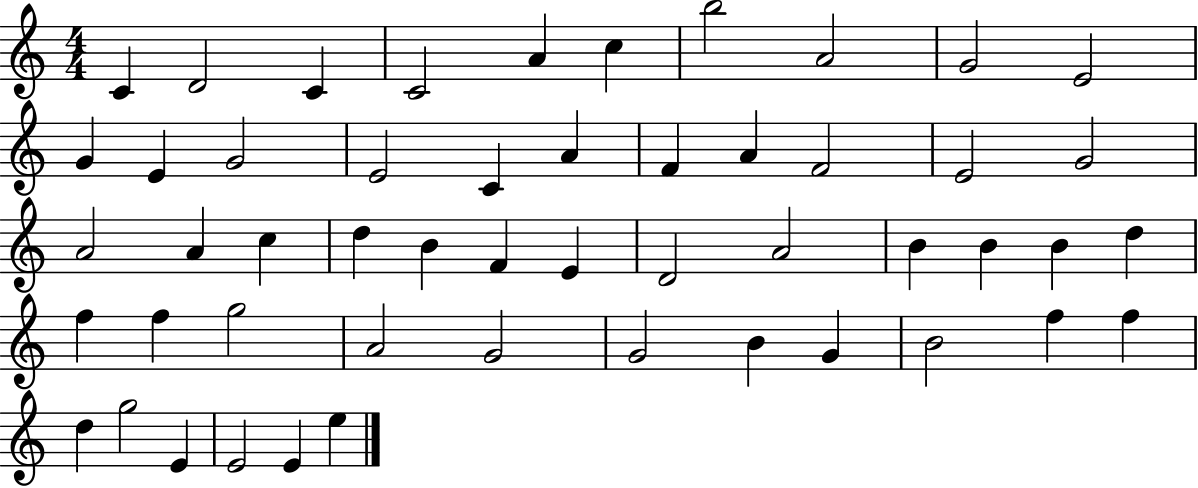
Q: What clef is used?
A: treble